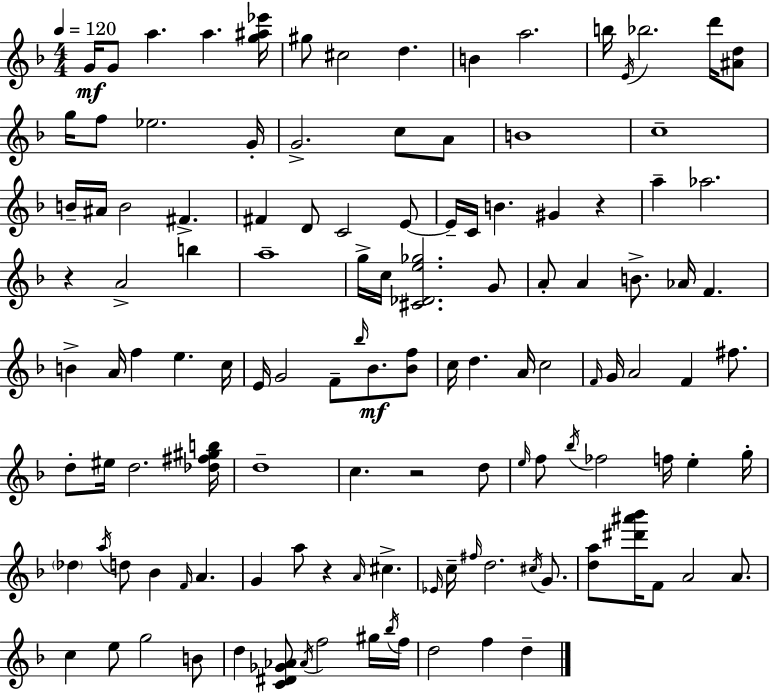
X:1
T:
M:4/4
L:1/8
Q:1/4=120
K:F
!mf!G/2 G a3 a3 [g^a_e']/2 | ^g ^c4 d3 | =B2 a6 | =b/2 {/E/2} _b6 d'/2 [^Ad] |
g/2 f _e6 .G/2 | !accent!G6 c A | =B8 | !tenuto!c8 |
!tenuto!=B/2 ^A/2 =B4 !accent!^F3 | ^F2 D C4 E- | !tenuto!E/2 C/2 =B3 ^G2 z2 | !tenuto!a2 _a6 |
z2 !accent!A4 =b2 | !tenuto!a8 | !accent!g/2 c/2 [^C_De_g]6 =G | .A A2 !accent!=B3/2 _A/2 F3 |
!accent!=B2 A/2 f2 e3 c/2 | E/2 G4 !tenuto!F {b/2} !mf!B3/2 [Bf] | c/2 d3 A/2 c4 | {F/2} G/2 A4 F2 ^f3/2 |
.d ^e/2 d6 [_d^f^g=b]/2 | !tenuto!d8 | c3 z4 d | {e/2} f {/b/2} _f4 =f/2 .e2 .g/2 |
_d2 {/a/2} =d B2 {F/2} A3 | G2 a z2 {A/2} !accent!^c3 | {_E/2} !tenuto!c/2 {^f/2} d6 {/^c/2} G3/2 | [da] [^d'^a'b']/2 F =A4 =A3/2 |
c2 e g4 =B | d2 [C^D_G_A] {/_A/2} f4 ^g/2 {/b/2} f/2 | d4 f2 !tenuto!d2 |]